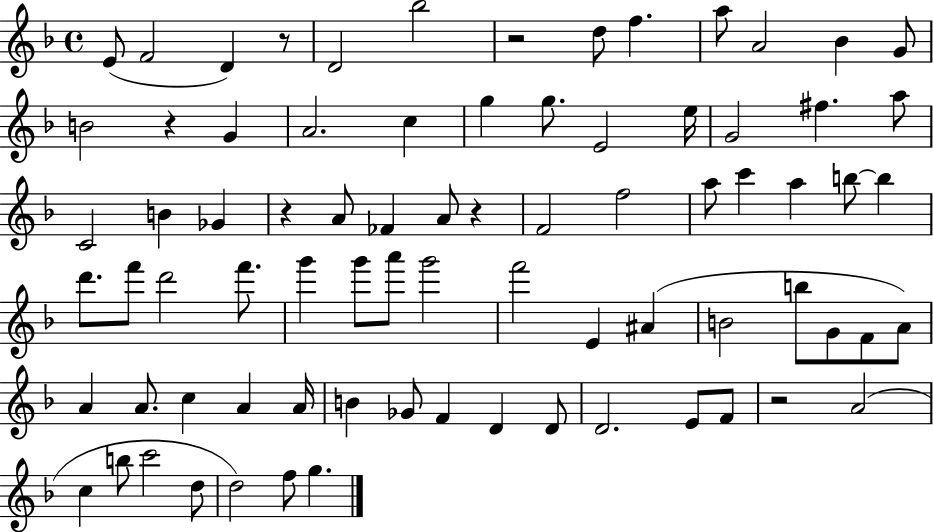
{
  \clef treble
  \time 4/4
  \defaultTimeSignature
  \key f \major
  e'8( f'2 d'4) r8 | d'2 bes''2 | r2 d''8 f''4. | a''8 a'2 bes'4 g'8 | \break b'2 r4 g'4 | a'2. c''4 | g''4 g''8. e'2 e''16 | g'2 fis''4. a''8 | \break c'2 b'4 ges'4 | r4 a'8 fes'4 a'8 r4 | f'2 f''2 | a''8 c'''4 a''4 b''8~ b''4 | \break d'''8. f'''8 d'''2 f'''8. | g'''4 g'''8 a'''8 g'''2 | f'''2 e'4 ais'4( | b'2 b''8 g'8 f'8 a'8) | \break a'4 a'8. c''4 a'4 a'16 | b'4 ges'8 f'4 d'4 d'8 | d'2. e'8 f'8 | r2 a'2( | \break c''4 b''8 c'''2 d''8 | d''2) f''8 g''4. | \bar "|."
}